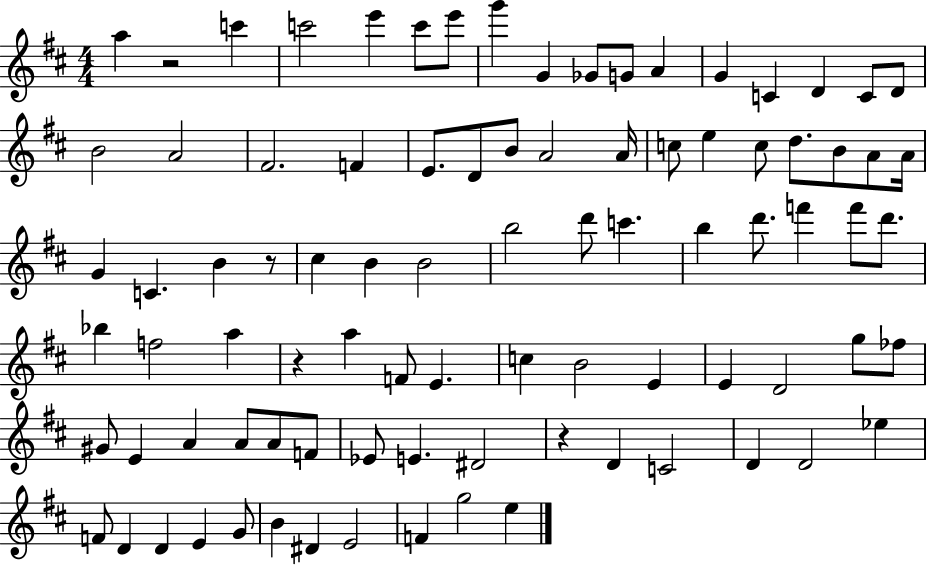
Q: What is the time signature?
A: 4/4